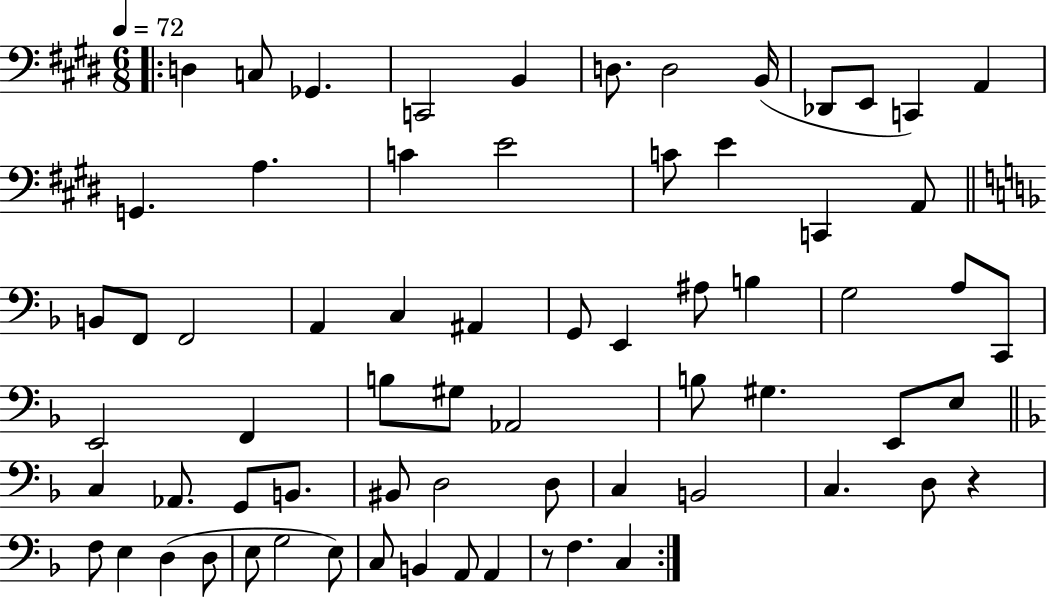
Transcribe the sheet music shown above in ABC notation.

X:1
T:
M:6/8
L:1/8
Q:1/4=72
K:E clef=bass
|: =D,2 =C, _G,,3 | =C,,4 B,,2 | =D,3/2 =D,4 (B,,/2 | _D,, E,, =C,,2) A,,2 |
=G,,3 A,3 | =C2 E4 | =C E2 =C,,2 A,, ||
K:Dm clef=bass
=B,, F,, F,,4 | A,,2 C,2 ^A,,2 | G,, E,,2 ^A, =B,2 | G,4 A, C,, |
E,,4 F,,2 | =B, ^G, _A,,4 | =B, ^G,3 E,, E, ||
K:Dm clef=bass
C,2 _A,,3/2 G,, =B,,3/2 | ^B,, D,4 D, | C,2 =B,,4 | C,3 D, z2 |
F, E,2 (D,2 D, | E, G,4 E,) | C, =B,,2 A,, A,,2 | z F,3 C,2 :|